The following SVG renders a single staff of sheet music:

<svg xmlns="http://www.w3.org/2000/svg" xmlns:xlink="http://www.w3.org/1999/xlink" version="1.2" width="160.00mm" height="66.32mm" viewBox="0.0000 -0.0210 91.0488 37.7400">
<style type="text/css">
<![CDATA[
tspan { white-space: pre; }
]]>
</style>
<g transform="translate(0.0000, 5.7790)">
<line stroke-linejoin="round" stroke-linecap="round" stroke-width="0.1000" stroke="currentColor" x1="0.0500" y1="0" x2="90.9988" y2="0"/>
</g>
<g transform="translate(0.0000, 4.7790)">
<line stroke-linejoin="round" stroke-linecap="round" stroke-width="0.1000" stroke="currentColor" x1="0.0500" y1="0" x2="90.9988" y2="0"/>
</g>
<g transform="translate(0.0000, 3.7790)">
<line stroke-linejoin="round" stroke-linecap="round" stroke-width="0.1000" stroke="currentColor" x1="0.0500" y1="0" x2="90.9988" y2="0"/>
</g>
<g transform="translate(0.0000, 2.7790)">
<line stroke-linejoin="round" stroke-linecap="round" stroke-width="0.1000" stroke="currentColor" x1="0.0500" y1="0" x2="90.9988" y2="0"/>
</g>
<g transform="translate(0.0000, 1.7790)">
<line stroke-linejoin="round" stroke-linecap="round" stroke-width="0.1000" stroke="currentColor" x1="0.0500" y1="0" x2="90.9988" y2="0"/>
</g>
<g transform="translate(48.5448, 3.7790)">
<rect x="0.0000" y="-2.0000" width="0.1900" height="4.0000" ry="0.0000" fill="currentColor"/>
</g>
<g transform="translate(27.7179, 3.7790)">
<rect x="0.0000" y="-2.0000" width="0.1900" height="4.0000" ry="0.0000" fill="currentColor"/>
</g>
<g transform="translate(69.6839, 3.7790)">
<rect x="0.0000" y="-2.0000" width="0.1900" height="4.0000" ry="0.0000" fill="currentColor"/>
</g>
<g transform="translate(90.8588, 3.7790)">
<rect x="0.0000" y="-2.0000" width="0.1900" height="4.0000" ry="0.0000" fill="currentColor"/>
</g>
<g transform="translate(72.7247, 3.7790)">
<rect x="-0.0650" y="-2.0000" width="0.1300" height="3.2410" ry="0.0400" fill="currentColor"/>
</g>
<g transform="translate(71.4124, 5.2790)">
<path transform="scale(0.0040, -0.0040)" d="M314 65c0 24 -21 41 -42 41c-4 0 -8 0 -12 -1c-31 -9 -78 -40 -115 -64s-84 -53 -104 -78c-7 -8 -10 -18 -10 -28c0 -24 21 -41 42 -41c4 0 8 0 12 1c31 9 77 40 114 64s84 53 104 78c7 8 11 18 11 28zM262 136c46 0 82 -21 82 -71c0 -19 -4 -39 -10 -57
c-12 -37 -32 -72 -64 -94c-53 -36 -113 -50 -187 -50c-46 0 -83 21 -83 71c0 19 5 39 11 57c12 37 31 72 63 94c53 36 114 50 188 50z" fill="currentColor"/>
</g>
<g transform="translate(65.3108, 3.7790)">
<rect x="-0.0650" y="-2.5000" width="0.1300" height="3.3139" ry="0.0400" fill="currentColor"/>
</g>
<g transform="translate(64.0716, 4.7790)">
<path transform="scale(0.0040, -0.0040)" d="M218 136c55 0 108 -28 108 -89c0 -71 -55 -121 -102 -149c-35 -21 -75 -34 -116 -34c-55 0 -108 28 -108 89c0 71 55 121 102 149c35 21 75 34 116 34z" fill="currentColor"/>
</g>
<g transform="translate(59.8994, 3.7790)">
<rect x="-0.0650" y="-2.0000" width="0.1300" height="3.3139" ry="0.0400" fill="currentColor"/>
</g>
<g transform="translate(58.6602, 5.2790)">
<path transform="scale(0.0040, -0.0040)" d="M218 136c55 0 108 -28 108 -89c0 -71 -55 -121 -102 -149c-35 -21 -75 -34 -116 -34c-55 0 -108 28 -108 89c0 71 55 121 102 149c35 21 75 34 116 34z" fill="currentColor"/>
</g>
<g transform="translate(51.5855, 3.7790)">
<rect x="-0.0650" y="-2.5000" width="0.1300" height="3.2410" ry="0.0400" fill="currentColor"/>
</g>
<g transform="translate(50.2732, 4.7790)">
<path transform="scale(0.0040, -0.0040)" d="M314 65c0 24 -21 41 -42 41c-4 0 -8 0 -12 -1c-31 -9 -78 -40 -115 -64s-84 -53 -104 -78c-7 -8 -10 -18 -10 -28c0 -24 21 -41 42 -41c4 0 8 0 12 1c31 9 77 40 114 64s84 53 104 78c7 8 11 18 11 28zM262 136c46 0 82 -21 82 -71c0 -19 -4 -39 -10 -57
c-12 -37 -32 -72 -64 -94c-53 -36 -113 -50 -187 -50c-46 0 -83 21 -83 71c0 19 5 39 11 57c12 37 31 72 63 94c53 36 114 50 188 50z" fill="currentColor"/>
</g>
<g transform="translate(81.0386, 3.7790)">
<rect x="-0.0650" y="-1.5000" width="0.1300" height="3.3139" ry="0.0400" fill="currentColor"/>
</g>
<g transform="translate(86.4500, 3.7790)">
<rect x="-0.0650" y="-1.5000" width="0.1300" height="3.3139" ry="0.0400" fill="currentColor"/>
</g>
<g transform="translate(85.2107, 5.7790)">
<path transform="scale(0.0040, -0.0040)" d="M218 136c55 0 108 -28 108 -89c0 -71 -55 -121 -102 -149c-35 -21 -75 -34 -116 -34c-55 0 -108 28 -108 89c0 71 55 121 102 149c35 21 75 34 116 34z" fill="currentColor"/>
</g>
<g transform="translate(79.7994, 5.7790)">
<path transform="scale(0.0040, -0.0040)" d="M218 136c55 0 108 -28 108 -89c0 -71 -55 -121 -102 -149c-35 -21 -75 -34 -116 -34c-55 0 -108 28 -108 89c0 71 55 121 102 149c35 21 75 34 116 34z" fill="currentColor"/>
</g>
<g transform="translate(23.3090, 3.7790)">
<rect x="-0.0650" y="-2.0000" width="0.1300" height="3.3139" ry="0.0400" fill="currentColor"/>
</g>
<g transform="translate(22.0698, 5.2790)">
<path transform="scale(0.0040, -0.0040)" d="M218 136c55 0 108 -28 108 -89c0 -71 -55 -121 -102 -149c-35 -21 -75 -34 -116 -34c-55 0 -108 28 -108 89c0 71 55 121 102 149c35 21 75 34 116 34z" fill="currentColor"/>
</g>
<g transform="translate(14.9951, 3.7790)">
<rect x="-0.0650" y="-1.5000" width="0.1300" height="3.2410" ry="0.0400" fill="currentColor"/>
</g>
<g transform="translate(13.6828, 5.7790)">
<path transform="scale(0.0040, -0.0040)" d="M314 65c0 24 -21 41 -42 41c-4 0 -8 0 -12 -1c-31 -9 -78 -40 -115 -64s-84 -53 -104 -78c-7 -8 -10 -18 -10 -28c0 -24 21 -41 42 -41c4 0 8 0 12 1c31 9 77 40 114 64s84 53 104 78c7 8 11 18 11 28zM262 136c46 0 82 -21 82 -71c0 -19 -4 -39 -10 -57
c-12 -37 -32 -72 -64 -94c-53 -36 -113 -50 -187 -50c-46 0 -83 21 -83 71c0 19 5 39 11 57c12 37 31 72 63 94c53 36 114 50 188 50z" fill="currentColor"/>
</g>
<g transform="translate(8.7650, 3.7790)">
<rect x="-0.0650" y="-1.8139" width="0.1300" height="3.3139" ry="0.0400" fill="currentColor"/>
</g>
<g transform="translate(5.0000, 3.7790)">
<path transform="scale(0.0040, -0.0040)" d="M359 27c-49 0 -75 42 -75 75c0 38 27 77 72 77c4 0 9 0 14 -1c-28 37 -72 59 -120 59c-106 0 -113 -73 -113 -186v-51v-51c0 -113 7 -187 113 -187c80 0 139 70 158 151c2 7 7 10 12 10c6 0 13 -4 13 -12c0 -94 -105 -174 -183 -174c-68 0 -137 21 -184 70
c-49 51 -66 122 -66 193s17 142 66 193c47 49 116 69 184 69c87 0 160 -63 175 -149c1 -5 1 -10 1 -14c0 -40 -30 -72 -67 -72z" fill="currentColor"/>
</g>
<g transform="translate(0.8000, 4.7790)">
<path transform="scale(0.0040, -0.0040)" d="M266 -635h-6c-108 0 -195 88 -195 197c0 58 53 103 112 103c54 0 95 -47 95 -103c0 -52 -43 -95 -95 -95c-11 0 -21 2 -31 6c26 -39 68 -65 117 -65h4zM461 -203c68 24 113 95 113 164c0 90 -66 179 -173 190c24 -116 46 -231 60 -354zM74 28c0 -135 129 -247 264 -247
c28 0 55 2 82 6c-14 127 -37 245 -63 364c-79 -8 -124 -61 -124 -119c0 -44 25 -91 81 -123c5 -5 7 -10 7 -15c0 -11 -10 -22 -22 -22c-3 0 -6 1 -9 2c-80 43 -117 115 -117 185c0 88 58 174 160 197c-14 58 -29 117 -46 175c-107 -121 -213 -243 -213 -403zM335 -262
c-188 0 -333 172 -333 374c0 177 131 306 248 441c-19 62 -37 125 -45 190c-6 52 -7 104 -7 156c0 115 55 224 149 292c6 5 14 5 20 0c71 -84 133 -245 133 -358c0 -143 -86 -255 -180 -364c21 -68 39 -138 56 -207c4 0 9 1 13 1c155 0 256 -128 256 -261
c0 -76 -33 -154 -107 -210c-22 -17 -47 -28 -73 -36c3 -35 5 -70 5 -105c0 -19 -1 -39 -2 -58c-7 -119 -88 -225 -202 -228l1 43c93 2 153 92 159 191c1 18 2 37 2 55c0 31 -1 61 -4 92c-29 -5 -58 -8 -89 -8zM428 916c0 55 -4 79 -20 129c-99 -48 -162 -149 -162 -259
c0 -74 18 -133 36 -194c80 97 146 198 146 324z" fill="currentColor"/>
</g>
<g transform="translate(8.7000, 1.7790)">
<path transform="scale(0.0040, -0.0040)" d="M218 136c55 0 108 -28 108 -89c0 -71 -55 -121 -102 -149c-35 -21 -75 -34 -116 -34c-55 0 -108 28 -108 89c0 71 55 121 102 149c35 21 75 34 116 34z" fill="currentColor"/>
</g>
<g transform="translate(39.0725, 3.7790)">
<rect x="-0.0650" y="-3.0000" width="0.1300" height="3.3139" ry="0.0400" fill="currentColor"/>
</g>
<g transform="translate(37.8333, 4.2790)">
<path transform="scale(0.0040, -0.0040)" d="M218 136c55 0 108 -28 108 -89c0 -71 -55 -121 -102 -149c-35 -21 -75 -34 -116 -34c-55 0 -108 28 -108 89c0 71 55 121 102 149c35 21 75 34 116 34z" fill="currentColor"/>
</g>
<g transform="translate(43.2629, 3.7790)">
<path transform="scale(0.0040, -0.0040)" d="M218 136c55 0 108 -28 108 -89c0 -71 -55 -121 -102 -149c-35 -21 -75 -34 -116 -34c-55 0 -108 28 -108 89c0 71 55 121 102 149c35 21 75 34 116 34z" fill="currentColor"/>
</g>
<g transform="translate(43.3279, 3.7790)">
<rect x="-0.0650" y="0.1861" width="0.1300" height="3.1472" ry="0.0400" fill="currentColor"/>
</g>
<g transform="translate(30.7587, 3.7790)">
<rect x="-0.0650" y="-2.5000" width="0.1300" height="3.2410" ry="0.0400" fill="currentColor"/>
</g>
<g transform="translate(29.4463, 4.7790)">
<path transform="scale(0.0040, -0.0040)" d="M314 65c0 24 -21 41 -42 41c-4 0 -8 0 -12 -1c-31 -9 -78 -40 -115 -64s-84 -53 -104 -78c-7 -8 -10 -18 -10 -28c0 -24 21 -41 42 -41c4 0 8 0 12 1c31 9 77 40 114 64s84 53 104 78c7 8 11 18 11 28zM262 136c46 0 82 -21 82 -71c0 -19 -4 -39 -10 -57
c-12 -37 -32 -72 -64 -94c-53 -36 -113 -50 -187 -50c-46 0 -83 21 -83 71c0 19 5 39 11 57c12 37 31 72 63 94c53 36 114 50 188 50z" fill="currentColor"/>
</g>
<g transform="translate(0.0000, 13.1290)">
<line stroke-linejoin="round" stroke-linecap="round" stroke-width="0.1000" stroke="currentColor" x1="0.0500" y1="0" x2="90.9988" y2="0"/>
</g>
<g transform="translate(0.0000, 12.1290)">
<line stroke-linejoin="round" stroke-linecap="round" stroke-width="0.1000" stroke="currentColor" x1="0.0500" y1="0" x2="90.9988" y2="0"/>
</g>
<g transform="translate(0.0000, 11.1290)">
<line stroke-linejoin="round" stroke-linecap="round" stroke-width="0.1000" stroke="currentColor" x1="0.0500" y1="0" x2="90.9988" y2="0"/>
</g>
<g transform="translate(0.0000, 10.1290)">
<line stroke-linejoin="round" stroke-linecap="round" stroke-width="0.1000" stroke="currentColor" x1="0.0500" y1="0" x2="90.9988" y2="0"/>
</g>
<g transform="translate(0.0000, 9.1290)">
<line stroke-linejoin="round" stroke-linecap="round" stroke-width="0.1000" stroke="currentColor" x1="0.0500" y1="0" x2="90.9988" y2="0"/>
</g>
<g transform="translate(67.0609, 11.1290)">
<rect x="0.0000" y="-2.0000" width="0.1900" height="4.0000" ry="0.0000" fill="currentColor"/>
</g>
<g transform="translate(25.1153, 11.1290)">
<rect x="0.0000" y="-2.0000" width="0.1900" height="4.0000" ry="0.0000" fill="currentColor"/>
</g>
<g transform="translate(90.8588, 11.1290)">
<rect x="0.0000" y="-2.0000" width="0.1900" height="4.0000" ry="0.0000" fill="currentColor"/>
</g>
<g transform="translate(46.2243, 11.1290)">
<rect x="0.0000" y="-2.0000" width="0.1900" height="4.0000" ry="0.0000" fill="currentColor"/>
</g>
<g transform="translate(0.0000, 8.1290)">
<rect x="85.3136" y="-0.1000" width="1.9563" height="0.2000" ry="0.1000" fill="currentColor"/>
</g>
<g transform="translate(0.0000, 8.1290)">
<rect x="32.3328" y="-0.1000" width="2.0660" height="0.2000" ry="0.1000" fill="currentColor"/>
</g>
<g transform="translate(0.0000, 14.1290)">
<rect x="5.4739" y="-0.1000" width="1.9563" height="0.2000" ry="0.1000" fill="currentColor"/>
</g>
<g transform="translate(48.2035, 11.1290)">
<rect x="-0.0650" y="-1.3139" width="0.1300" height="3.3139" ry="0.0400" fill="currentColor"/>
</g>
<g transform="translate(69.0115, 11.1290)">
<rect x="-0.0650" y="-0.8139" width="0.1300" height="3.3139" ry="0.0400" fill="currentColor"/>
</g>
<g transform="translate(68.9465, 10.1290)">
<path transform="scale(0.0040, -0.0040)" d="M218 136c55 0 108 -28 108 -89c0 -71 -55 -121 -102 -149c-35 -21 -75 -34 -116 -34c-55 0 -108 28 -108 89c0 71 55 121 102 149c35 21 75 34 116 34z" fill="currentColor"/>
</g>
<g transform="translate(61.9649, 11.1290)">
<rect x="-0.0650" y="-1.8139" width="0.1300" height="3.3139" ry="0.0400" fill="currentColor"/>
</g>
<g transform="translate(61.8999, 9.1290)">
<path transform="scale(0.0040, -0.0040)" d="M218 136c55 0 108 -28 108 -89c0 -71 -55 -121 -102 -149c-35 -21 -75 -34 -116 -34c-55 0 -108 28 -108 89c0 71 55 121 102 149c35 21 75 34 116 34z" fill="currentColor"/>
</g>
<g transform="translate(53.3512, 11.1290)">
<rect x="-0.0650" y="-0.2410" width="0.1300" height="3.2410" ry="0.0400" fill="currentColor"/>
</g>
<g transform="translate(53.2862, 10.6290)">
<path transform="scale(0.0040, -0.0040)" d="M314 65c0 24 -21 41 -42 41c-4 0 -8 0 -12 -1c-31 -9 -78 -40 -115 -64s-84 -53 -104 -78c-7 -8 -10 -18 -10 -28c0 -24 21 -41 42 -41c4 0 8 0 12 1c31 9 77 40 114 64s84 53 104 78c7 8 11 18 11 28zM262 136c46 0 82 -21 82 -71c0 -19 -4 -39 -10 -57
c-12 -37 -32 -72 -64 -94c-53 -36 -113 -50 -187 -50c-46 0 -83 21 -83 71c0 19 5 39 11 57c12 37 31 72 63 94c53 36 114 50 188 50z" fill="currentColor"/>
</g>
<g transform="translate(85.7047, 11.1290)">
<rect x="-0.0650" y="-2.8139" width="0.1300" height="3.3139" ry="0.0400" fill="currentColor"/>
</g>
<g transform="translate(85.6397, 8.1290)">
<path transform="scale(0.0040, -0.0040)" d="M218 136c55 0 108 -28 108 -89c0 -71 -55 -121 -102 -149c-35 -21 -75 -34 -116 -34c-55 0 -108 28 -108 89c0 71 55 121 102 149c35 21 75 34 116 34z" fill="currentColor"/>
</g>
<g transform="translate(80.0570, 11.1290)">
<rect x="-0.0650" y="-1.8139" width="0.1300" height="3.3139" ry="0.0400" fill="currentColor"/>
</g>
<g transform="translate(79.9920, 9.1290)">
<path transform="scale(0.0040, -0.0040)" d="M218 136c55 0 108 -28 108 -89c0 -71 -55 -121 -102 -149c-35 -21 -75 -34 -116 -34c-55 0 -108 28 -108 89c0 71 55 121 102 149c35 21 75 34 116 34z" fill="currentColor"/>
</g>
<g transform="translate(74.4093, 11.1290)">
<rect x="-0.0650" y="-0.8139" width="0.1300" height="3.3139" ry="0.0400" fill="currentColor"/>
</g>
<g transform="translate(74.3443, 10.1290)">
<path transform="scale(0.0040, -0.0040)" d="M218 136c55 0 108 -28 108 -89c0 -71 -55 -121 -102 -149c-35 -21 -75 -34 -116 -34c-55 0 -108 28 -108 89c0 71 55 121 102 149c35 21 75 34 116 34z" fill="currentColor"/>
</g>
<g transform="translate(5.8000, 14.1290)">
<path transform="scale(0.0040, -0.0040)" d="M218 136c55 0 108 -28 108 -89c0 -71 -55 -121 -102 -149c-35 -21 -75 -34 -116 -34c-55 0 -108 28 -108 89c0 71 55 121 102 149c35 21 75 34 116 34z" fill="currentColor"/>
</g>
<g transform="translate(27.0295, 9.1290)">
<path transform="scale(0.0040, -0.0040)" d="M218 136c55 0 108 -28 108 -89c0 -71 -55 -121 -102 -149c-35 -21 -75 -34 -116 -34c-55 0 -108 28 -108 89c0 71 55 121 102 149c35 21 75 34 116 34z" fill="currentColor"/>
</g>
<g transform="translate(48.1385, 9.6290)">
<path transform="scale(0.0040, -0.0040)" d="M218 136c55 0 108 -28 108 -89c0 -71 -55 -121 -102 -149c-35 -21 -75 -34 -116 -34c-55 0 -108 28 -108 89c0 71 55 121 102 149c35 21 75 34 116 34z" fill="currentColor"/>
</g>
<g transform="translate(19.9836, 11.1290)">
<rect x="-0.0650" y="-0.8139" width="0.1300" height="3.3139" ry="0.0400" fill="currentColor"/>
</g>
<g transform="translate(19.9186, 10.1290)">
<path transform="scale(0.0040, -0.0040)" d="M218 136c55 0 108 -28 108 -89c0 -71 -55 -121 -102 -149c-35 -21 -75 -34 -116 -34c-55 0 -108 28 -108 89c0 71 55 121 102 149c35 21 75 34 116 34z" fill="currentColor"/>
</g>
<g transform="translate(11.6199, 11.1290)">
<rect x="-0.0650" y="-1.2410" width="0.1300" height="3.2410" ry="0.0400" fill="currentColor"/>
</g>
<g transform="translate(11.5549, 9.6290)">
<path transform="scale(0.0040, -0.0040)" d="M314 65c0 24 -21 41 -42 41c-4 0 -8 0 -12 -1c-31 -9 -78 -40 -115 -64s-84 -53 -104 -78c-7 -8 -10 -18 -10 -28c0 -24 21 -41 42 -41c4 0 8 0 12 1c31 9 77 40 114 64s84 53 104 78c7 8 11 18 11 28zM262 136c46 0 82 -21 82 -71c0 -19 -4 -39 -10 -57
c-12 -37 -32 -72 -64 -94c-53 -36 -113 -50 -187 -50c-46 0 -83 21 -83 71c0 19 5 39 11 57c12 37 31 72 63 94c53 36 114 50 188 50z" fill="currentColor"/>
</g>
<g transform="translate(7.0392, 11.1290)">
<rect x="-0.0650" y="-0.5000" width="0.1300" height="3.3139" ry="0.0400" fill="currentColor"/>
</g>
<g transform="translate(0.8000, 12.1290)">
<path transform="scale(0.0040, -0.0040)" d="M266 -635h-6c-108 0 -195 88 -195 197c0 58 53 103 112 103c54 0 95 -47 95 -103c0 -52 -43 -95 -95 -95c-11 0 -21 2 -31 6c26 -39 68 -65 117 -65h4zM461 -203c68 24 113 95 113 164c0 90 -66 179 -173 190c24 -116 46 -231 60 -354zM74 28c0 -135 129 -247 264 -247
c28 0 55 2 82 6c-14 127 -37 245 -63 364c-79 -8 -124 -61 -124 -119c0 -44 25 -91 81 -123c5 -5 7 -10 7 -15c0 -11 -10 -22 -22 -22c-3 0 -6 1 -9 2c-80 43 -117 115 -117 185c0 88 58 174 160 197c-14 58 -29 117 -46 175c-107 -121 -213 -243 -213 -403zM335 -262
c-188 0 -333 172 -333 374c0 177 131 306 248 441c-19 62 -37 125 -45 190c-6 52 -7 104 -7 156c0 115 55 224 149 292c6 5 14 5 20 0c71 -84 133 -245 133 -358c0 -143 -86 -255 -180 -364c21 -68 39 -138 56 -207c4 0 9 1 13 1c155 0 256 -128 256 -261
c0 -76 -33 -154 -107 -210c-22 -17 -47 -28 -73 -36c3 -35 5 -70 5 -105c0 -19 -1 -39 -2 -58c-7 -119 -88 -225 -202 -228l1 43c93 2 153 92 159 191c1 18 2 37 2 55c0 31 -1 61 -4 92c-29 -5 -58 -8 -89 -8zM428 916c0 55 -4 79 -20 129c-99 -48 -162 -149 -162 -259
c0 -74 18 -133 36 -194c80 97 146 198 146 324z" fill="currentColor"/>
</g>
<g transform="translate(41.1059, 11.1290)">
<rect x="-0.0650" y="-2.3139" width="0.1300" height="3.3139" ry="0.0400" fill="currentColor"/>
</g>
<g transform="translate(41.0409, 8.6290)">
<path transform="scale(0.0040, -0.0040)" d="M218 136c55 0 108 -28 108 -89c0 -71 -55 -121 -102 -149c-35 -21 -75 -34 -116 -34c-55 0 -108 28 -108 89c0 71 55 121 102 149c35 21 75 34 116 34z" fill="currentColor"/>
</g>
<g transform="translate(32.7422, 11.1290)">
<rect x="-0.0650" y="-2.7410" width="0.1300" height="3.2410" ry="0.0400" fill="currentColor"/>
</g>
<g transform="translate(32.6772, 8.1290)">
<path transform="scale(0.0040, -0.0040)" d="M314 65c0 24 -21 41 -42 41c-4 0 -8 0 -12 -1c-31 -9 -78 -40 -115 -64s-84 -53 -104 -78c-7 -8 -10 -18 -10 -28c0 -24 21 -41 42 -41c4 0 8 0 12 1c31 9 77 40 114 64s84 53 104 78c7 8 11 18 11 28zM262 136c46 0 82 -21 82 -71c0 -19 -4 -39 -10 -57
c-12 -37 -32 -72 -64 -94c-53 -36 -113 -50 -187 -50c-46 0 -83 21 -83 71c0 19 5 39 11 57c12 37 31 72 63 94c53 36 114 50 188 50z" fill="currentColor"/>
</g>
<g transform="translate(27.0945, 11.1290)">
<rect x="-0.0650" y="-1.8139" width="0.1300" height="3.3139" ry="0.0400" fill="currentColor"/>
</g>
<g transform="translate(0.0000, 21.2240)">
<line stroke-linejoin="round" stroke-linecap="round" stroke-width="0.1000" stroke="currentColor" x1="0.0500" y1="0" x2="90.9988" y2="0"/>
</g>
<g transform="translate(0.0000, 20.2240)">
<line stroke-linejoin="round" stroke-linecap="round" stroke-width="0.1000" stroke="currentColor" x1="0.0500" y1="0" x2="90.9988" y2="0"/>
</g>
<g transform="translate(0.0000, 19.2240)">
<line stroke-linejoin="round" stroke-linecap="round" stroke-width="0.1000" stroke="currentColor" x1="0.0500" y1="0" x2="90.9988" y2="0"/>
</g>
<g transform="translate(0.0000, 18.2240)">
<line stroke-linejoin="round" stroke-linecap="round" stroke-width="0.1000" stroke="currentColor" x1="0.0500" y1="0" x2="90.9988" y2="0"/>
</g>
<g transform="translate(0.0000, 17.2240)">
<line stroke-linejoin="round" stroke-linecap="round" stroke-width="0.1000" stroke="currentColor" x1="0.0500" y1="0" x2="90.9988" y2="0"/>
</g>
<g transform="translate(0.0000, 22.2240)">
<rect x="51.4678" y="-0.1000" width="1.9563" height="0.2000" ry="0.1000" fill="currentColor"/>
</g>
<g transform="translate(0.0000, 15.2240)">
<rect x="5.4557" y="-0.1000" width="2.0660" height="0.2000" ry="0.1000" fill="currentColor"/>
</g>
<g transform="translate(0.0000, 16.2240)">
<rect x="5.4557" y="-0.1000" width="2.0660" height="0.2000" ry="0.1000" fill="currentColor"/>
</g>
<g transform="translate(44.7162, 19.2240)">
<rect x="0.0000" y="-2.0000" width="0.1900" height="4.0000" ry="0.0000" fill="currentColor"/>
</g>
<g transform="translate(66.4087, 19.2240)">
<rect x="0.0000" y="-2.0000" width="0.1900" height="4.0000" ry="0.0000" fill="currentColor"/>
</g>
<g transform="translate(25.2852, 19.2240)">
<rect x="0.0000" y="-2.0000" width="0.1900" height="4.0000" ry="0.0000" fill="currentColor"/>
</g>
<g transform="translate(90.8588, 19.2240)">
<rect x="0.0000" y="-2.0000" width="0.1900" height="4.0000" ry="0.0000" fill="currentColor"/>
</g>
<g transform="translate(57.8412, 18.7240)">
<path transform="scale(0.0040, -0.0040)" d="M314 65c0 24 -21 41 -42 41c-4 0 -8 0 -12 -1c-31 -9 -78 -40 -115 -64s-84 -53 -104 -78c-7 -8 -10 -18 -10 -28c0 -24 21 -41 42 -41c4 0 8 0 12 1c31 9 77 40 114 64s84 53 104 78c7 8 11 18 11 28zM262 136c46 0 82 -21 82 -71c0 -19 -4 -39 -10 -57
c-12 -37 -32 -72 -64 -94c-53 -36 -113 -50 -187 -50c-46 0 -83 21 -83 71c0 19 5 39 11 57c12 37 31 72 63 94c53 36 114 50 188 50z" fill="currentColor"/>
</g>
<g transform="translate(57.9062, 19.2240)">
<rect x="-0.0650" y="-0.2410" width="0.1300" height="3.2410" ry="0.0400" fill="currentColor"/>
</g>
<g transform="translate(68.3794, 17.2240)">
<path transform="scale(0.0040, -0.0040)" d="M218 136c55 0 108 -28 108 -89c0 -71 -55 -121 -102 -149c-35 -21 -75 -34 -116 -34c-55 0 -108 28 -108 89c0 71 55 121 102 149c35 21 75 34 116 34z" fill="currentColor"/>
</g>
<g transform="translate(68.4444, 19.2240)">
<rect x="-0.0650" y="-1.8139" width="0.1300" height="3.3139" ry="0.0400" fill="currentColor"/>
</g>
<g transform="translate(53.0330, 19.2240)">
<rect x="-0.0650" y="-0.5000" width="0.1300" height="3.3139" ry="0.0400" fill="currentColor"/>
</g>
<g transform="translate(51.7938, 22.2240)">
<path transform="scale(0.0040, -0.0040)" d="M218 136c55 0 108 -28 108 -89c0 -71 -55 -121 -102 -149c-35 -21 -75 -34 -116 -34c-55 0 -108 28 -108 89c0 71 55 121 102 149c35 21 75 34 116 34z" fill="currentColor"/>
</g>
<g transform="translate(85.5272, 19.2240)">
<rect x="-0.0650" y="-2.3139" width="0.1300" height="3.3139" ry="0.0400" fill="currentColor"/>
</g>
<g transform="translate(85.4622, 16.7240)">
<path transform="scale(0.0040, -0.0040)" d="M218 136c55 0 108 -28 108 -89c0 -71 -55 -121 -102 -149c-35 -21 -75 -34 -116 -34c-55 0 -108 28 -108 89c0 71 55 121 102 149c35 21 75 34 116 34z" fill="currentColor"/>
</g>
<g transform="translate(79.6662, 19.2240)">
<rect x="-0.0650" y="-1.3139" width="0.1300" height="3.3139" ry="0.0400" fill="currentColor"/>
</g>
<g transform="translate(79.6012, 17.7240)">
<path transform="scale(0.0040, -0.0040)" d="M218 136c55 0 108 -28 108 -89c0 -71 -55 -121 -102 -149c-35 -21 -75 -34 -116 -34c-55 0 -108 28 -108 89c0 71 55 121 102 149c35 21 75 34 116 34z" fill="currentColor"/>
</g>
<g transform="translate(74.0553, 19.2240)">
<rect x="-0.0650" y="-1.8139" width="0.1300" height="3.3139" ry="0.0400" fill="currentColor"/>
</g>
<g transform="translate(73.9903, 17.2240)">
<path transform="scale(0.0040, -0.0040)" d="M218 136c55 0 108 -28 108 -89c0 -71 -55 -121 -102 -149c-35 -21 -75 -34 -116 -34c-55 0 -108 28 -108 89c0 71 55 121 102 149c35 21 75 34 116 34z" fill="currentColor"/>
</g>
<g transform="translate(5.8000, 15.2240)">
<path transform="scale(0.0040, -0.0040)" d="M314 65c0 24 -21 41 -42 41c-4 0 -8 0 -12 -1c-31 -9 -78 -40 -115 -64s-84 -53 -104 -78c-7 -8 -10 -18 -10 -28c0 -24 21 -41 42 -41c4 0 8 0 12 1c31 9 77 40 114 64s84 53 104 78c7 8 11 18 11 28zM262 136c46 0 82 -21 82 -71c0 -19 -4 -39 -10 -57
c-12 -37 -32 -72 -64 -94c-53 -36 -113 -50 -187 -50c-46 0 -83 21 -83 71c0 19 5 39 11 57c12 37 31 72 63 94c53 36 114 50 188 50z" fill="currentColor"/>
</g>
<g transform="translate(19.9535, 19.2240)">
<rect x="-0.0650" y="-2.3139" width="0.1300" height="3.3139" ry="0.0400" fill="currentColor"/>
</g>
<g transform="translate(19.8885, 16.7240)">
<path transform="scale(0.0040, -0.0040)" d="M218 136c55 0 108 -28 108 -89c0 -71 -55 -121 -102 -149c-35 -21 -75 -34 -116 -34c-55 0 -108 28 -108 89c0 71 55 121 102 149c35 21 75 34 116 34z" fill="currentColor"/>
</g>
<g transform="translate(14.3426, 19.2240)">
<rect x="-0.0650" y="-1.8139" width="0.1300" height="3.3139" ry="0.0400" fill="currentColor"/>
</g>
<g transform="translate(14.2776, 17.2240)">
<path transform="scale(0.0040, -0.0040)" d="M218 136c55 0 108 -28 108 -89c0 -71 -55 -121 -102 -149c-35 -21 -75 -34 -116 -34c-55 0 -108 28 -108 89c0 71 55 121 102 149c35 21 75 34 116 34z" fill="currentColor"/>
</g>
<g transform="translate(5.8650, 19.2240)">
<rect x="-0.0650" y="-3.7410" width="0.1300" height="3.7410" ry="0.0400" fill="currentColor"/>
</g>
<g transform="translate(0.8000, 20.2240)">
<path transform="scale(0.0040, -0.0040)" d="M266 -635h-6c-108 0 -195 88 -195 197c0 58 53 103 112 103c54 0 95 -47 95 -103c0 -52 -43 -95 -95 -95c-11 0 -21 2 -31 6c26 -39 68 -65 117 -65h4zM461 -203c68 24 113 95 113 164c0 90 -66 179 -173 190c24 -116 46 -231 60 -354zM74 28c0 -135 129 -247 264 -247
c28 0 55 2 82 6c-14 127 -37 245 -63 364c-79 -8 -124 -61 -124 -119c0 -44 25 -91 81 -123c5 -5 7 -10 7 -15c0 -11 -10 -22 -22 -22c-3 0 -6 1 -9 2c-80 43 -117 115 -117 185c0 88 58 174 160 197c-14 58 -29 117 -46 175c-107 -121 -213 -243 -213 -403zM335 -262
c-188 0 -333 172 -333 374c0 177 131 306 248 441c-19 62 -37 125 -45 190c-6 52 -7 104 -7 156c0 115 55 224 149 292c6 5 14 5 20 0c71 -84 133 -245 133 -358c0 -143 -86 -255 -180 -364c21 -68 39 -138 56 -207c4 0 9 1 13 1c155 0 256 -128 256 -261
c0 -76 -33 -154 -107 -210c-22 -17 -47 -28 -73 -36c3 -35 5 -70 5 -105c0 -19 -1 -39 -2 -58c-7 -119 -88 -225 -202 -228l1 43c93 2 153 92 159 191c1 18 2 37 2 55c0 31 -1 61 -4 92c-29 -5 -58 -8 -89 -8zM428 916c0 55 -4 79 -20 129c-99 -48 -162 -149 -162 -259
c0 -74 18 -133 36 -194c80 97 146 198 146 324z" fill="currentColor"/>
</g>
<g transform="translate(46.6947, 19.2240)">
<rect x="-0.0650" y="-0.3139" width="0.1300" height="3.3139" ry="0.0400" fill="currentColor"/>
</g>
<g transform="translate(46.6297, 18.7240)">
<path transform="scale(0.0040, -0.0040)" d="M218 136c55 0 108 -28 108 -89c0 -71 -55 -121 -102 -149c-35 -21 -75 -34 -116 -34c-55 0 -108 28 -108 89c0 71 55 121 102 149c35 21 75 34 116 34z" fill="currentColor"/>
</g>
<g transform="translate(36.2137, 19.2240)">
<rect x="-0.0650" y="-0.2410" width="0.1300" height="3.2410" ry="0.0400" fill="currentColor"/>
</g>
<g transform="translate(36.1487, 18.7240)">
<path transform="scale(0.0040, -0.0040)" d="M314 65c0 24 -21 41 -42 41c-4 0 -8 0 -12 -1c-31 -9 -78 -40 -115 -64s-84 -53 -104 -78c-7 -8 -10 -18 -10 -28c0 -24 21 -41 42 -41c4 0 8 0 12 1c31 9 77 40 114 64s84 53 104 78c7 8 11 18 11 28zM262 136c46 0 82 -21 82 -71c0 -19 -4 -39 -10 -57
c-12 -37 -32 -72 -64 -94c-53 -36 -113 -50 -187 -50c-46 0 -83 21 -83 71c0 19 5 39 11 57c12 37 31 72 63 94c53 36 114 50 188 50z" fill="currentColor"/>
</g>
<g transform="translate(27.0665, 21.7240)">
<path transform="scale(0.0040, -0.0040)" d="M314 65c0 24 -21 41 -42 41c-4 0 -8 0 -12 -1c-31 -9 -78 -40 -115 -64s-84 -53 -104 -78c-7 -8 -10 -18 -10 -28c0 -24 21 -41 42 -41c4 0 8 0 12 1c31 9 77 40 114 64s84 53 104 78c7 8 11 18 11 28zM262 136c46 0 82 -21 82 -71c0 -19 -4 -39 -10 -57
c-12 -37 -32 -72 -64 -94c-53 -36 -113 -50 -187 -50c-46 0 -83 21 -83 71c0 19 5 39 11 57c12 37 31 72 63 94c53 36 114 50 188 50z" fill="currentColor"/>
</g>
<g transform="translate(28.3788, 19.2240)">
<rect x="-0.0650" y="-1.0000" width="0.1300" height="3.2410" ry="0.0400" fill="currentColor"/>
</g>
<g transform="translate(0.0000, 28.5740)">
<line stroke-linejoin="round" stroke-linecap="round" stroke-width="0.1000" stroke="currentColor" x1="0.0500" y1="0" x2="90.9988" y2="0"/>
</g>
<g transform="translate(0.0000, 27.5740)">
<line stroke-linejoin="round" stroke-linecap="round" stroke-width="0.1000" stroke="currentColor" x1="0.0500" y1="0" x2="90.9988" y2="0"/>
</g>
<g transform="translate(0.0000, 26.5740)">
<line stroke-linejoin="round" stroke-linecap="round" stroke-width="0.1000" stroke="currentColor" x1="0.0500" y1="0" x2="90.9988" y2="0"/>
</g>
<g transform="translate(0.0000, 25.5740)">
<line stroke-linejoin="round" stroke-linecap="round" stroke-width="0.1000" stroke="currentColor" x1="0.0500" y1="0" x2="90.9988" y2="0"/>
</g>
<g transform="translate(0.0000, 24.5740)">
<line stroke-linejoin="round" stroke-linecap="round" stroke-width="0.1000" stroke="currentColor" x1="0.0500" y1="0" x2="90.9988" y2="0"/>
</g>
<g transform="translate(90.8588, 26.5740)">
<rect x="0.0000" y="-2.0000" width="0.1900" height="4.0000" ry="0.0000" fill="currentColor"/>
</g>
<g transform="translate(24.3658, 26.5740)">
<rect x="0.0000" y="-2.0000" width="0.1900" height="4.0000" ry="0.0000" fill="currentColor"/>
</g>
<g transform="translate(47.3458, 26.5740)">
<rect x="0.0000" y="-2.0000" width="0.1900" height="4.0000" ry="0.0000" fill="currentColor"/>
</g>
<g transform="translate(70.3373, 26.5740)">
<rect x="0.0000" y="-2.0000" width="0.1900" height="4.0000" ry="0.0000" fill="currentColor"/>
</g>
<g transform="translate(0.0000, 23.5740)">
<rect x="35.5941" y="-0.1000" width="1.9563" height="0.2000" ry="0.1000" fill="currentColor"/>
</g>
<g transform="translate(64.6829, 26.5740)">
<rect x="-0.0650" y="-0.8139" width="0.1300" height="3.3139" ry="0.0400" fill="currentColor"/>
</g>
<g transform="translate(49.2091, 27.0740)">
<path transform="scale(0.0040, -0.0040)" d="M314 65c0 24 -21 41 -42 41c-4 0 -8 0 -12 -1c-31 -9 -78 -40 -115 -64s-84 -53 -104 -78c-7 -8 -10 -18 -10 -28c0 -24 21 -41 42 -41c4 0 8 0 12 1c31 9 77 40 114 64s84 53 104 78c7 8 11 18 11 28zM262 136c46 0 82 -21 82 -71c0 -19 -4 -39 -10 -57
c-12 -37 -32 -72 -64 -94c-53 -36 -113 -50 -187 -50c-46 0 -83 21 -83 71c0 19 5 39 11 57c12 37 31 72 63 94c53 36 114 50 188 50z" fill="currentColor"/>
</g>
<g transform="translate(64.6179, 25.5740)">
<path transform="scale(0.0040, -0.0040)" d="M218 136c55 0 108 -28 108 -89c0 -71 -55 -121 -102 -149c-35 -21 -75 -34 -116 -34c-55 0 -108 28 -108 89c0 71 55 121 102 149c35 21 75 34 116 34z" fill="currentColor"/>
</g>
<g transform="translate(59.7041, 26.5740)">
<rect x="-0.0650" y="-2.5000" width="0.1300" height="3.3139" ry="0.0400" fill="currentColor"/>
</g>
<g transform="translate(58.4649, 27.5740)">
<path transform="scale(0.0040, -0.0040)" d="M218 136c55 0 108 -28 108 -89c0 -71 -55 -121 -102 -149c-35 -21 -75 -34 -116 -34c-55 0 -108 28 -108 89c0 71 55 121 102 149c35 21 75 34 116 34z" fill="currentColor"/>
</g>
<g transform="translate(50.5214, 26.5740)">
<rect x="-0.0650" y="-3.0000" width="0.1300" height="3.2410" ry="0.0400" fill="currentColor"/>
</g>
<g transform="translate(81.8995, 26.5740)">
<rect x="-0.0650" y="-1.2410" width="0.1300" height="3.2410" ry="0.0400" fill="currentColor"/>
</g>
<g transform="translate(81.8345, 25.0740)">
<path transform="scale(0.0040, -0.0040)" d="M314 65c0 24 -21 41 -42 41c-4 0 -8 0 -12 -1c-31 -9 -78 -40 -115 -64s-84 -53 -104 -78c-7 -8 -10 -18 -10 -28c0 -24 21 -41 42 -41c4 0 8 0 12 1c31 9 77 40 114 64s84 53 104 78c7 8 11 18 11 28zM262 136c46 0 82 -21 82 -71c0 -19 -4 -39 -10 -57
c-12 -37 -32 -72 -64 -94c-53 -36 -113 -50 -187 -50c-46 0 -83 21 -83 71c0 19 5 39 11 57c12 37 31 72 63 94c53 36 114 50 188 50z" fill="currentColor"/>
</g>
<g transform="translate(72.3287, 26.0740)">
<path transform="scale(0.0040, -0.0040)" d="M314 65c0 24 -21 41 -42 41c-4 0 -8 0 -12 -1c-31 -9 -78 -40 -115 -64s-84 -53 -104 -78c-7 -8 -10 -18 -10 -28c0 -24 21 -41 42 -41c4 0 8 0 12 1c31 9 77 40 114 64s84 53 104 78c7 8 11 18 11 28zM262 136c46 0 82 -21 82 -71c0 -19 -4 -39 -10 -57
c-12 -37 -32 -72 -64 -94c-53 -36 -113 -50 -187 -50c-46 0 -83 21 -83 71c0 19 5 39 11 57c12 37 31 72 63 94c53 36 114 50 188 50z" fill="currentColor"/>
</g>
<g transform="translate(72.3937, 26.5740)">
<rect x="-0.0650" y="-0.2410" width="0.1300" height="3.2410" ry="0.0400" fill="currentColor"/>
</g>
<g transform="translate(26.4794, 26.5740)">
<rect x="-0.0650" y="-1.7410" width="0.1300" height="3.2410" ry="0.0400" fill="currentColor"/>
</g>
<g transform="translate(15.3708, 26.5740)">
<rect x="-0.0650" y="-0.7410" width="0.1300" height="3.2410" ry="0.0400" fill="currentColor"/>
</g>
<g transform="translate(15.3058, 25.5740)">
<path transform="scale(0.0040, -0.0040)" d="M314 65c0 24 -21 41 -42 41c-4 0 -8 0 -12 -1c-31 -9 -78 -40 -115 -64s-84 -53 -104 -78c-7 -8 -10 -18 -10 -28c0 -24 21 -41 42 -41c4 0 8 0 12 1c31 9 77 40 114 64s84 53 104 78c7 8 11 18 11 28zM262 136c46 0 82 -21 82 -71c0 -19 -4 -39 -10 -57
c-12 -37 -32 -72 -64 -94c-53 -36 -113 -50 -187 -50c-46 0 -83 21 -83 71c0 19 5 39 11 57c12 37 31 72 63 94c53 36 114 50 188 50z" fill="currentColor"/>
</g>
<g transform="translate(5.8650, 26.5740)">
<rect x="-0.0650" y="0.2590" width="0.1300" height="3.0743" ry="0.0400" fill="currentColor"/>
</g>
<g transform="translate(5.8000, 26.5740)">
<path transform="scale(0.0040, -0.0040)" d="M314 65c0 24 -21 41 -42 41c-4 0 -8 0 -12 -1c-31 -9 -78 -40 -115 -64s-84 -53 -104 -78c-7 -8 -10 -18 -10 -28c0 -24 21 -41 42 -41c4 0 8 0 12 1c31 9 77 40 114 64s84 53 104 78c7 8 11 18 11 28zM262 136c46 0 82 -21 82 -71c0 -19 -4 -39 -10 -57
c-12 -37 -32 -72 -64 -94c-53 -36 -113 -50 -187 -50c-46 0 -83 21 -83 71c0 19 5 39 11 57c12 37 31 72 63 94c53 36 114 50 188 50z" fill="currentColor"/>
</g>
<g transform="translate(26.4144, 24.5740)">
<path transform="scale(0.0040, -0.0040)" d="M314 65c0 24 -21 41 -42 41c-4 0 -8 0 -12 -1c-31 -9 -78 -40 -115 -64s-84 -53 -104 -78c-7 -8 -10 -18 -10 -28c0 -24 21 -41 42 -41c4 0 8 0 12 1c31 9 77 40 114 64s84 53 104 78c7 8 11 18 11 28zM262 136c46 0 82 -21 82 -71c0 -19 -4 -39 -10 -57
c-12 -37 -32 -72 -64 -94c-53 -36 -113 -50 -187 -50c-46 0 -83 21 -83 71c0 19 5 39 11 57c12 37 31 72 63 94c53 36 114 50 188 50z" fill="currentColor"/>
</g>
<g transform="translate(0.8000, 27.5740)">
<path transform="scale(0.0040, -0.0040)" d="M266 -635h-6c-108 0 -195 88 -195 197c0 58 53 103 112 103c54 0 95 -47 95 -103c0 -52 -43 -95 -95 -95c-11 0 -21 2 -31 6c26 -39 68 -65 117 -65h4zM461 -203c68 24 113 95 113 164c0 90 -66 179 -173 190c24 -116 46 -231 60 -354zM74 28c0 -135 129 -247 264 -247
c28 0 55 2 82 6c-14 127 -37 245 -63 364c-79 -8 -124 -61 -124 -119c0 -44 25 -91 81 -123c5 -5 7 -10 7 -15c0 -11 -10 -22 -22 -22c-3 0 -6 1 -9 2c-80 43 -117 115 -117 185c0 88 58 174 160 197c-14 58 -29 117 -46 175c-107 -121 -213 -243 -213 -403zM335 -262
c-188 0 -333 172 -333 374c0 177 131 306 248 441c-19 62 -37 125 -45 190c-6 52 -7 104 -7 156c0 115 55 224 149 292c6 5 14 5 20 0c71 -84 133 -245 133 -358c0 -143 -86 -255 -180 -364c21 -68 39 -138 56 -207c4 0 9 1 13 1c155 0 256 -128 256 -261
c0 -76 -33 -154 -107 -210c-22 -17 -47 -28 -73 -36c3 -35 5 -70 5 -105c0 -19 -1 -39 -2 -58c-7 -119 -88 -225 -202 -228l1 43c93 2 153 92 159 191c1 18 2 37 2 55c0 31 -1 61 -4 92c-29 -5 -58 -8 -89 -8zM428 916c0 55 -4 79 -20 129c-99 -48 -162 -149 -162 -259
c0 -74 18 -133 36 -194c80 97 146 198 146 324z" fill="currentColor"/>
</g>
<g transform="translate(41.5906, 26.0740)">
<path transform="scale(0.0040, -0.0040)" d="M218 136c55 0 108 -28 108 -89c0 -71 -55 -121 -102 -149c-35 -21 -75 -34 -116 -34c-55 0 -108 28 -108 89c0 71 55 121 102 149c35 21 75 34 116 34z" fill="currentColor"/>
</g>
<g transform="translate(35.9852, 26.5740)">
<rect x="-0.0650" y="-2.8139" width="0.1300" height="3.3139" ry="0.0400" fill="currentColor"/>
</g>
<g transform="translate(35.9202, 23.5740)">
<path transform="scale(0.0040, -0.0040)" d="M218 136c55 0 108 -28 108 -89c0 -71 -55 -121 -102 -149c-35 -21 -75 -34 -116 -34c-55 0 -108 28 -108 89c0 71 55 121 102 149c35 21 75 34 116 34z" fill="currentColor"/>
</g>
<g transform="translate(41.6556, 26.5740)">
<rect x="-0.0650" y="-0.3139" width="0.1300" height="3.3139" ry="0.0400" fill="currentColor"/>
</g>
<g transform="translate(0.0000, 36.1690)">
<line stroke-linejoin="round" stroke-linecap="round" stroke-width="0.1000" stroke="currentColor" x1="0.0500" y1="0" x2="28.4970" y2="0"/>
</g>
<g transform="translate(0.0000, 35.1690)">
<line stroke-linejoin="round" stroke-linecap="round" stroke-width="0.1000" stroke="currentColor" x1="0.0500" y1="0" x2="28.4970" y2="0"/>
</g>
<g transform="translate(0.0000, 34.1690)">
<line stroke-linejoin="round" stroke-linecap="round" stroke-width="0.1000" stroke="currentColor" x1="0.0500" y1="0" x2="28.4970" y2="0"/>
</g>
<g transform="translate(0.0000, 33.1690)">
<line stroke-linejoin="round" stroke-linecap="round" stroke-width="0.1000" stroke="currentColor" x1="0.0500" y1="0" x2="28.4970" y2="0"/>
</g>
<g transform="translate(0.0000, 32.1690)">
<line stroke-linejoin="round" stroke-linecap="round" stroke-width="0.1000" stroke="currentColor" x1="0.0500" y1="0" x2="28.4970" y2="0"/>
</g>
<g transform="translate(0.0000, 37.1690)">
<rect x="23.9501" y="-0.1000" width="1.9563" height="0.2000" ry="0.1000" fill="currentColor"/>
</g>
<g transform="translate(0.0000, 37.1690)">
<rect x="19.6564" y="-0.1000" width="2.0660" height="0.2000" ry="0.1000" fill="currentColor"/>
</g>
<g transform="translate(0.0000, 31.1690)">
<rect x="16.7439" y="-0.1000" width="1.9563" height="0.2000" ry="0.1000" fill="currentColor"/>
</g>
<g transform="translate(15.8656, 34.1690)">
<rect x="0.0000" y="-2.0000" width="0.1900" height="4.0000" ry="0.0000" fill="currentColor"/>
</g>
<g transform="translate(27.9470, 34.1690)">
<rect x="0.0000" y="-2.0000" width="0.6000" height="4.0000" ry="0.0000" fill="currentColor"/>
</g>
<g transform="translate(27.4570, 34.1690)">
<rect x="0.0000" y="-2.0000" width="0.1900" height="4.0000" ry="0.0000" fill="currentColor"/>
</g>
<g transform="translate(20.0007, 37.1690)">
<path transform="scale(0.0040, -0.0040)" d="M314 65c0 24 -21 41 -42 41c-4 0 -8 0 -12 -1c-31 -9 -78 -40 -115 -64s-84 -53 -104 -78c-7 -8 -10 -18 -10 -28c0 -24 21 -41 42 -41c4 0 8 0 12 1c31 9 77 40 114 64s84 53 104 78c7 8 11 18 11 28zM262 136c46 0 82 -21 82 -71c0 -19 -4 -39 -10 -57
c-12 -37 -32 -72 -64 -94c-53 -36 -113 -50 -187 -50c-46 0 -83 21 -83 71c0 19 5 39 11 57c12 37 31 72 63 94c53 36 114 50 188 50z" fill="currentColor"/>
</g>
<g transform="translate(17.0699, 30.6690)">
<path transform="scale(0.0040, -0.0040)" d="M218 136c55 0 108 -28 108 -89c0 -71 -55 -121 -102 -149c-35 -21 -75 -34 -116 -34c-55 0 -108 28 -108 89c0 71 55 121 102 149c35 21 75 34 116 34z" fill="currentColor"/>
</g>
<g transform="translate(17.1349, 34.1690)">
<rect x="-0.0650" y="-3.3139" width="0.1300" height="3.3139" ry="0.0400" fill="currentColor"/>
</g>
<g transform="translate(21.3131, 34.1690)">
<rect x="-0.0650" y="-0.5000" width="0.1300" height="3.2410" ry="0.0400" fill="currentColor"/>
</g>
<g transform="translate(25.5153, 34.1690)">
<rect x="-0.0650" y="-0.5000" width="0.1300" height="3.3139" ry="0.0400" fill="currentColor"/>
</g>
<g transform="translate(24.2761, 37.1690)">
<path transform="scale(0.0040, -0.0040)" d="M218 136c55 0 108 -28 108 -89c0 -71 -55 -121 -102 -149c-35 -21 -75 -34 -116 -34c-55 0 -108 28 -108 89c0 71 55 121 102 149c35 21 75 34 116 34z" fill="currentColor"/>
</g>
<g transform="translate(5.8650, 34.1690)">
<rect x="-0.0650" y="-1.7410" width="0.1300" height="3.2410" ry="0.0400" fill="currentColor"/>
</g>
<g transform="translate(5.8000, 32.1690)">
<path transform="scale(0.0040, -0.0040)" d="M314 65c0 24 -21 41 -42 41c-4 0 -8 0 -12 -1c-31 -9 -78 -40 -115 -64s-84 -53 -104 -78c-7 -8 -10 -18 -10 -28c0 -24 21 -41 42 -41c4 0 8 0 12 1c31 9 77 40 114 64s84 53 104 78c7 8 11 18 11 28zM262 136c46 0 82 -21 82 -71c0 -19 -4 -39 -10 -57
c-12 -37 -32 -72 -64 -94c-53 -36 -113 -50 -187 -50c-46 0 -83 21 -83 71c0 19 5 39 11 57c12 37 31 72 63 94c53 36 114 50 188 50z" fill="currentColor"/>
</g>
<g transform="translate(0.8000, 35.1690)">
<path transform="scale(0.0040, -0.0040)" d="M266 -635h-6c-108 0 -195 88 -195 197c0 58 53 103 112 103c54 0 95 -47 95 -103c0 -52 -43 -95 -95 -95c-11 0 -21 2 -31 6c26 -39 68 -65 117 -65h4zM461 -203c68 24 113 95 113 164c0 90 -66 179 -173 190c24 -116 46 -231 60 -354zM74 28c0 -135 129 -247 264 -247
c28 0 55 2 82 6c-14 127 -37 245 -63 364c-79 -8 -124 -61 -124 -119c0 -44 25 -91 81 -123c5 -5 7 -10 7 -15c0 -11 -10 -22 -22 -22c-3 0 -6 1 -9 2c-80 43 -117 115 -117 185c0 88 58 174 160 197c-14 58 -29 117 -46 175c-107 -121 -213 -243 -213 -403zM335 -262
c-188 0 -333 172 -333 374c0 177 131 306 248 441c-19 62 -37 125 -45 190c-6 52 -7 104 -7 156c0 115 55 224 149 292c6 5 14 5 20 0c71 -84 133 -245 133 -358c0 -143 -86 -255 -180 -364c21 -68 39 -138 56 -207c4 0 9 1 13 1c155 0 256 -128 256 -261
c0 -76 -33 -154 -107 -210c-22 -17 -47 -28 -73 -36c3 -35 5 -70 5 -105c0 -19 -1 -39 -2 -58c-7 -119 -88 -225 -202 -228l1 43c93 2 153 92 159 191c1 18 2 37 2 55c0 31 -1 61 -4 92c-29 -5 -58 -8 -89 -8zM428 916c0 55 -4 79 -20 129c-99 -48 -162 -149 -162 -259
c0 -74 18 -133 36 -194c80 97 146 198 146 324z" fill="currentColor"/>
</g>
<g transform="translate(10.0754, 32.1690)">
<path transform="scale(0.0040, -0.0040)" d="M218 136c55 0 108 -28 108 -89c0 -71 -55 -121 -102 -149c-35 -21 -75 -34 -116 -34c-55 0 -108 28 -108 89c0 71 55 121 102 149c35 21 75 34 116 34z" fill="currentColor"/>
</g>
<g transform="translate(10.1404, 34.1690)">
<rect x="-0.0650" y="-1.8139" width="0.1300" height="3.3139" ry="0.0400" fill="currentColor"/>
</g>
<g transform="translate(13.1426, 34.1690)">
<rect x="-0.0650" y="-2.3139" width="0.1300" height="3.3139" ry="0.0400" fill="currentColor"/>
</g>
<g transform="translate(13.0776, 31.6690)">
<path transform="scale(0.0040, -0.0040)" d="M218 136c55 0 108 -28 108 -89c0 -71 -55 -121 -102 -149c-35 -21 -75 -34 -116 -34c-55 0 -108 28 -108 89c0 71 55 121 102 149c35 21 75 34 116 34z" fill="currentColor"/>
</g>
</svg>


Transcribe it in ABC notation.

X:1
T:
M:C
L:1/8
K:C
f2 E4 F2 | G4 A2 B2 | G4 F2 G2 | F4 E2 E2 |
C2 e4 d2 | f2 a4 g2 | e2 c4 f2 | d2 d2 f2 a2 |
c'4 f2 g2 | D4 c4 | c2 C2 c4 | f2 f2 e2 g2 |
B4 d4 | f4 a2 c2 | A4 G2 d2 | c4 e4 |
f4 f2 g2 | b2 C4 C2 |]